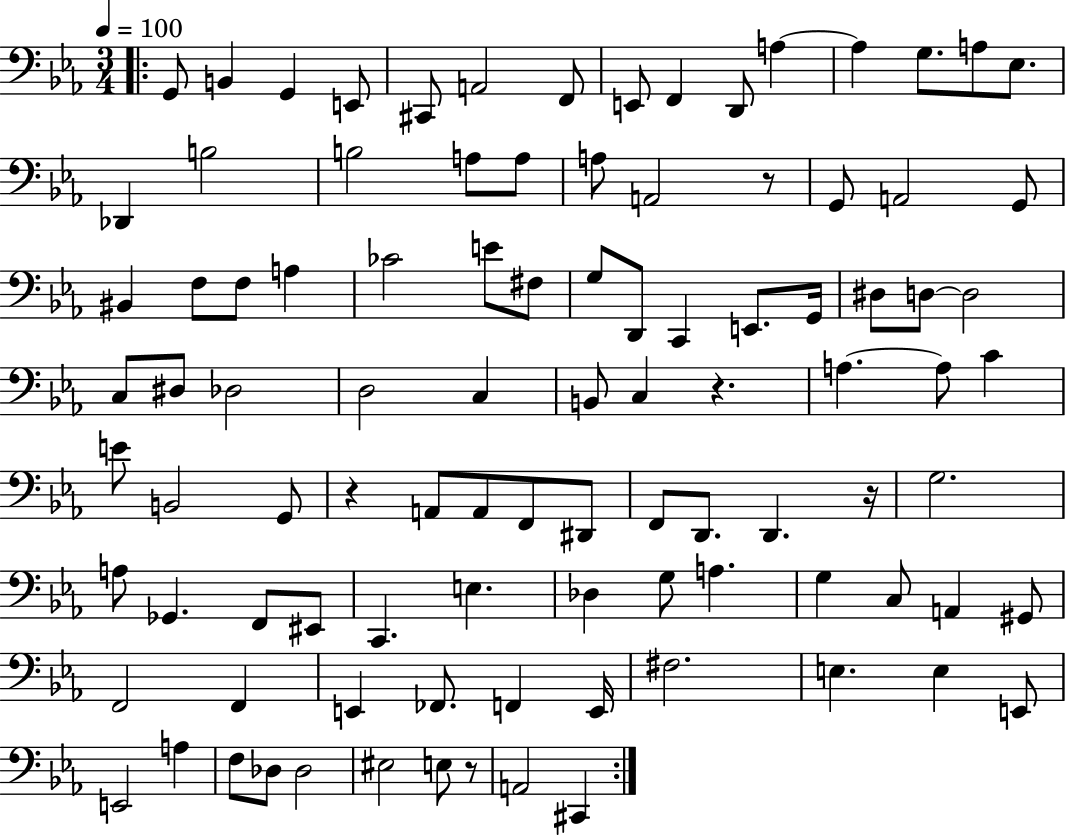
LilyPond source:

{
  \clef bass
  \numericTimeSignature
  \time 3/4
  \key ees \major
  \tempo 4 = 100
  \repeat volta 2 { \bar ".|:" g,8 b,4 g,4 e,8 | cis,8 a,2 f,8 | e,8 f,4 d,8 a4~ | a4 g8. a8 ees8. | \break des,4 b2 | b2 a8 a8 | a8 a,2 r8 | g,8 a,2 g,8 | \break bis,4 f8 f8 a4 | ces'2 e'8 fis8 | g8 d,8 c,4 e,8. g,16 | dis8 d8~ d2 | \break c8 dis8 des2 | d2 c4 | b,8 c4 r4. | a4.~ a8 c'4 | \break e'8 b,2 g,8 | r4 a,8 a,8 f,8 dis,8 | f,8 d,8. d,4. r16 | g2. | \break a8 ges,4. f,8 eis,8 | c,4. e4. | des4 g8 a4. | g4 c8 a,4 gis,8 | \break f,2 f,4 | e,4 fes,8. f,4 e,16 | fis2. | e4. e4 e,8 | \break e,2 a4 | f8 des8 des2 | eis2 e8 r8 | a,2 cis,4 | \break }
}